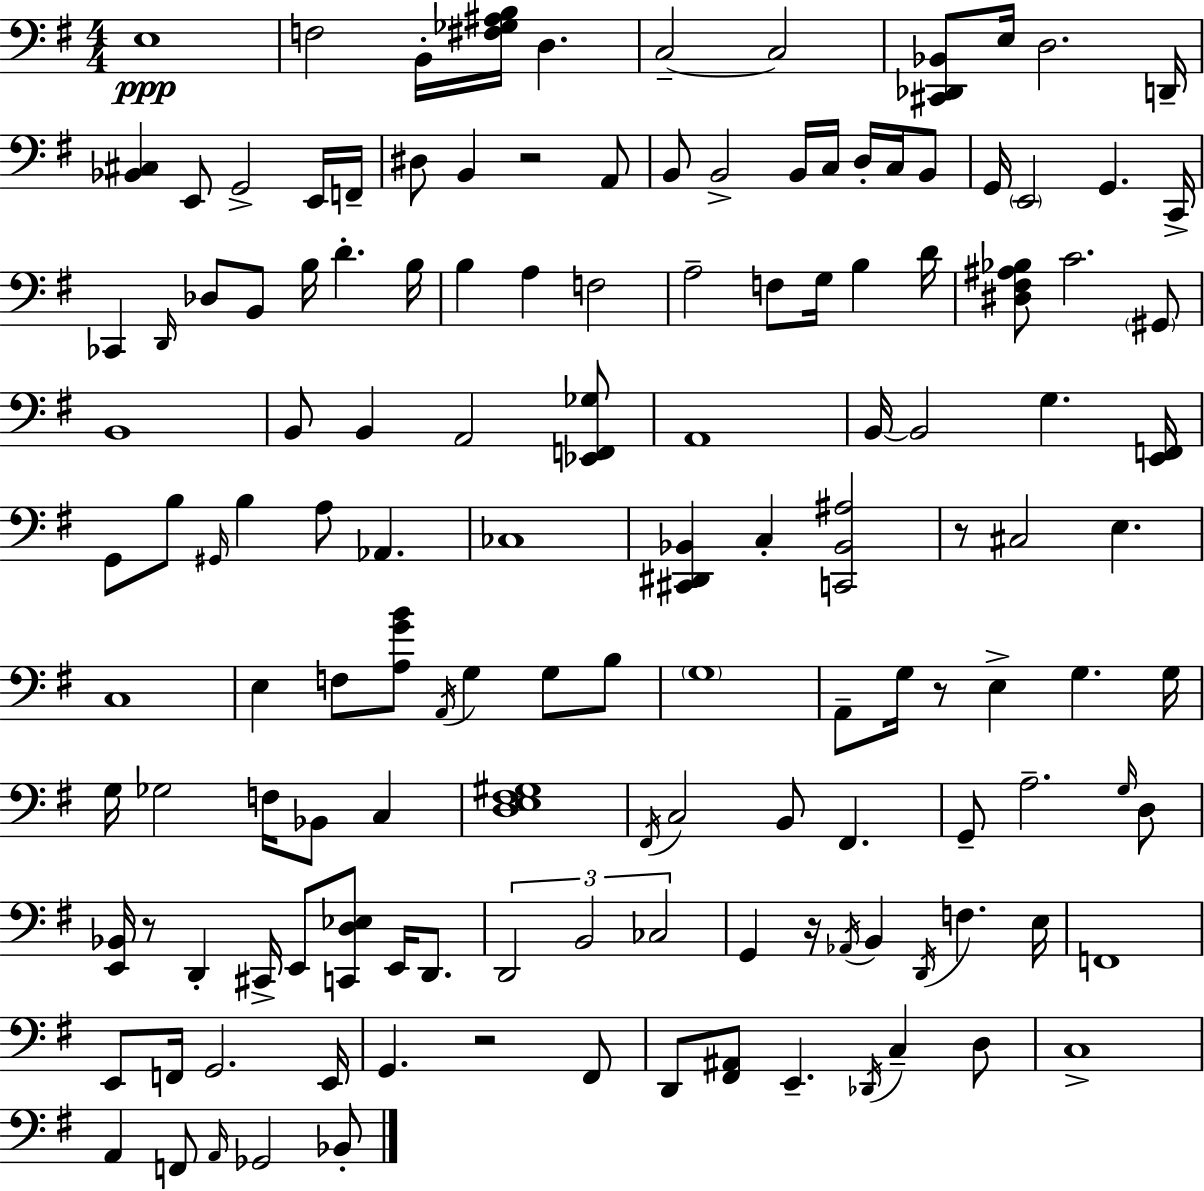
X:1
T:
M:4/4
L:1/8
K:G clef=bass
!ppp!E,8 | =F,4 .B,,/2 [^F,_G,^A,B,]/2 D,3 | !tenuto!C,4- C,4 | [^C,,_D,,_B,,] E,/2 =D,6 !tenuto!=D,,/2 |
[_B,,^C,]2 E,, !accent!G,,4 E,,/2 !tenuto!=F,,/2 | ^D, B,,2 z4 A,, | B,, !accent!B,,4 B,,/2 C,/2 .D,/2 C,/2 B,, | G,,/2 E,,4 G,,3 !accent!C,,/2 |
_C,,2 {D,,/2} _D, B,, B,/2 .=D3 B,/2 | B,2 A,2 =F,4 | !tenuto!A,4 =F, G,/2 B,2 D/2 | [^D,F,^A,_B,] C6 ^G,, |
B,,8 | B,, B,,2 A,,4 [_E,,=F,,_G,] | A,,8 | B,,/2- B,,4 G,3 [E,,=F,,]/2 |
G,, B, {^G,,/2} B,2 A, _A,,3 | _C,8 | [^C,,^D,,_B,,]2 .=C,2 [=C,,_B,,^A,]4 | z ^C,4 E,3 |
C,8 | E,2 =F, [A,GB] {/A,,/2} G,2 G, B, | G,8 | !tenuto!A,, G,/2 z !accent!E,2 G,3 G,/2 |
G,/2 _G,4 =F,/2 _B,, C,2 | [D,E,F,^G,]8 | {/F,,/2} C,4 B,, F,,3 | !tenuto!G,, !tenuto!A,6 {G,/2} D, |
[E,,_B,,]/2 z .D,,2 !accent!^C,,/2 E,, [=C,,D,_E,] =E,,/2 D,,3/2 | (3D,,4 B,,4 _C,4 | G,,2 z/2 {/_A,,/2} B,,2 {/D,,/2} =F,3 E,/2 | =F,,8 |
E,, =F,,/2 G,,6 E,,/2 | G,,3 z4 F,, | D,, [F,,^A,,] !tenuto!E,,3 {/_D,,/2} !tenuto!C,2 =D, | !accent!C,8 |
A,,2 =F,, {A,,/2} _G,,4 ._B,, |]